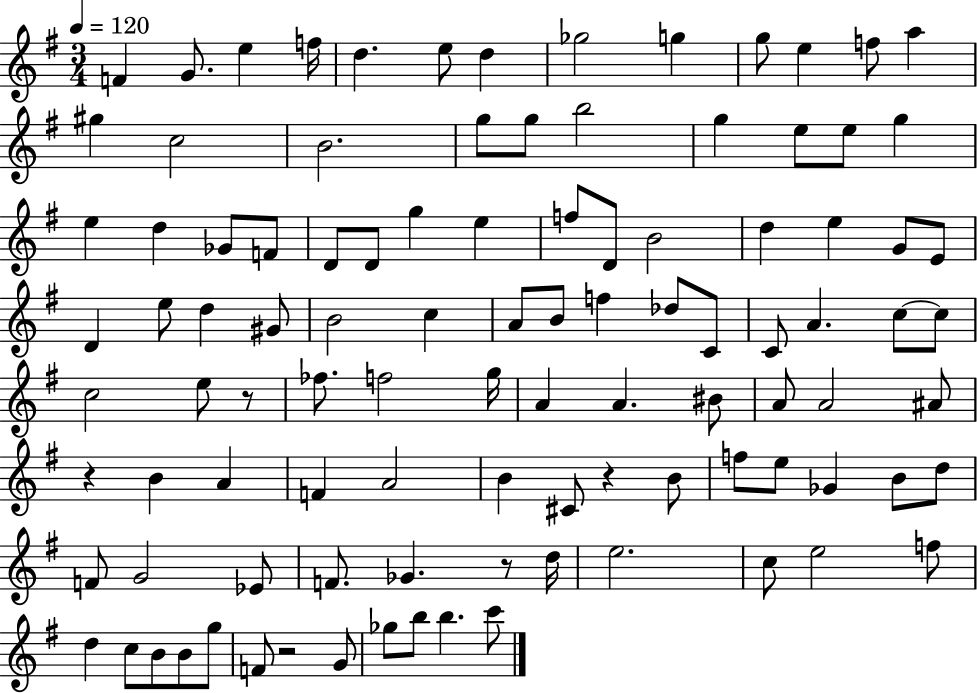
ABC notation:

X:1
T:
M:3/4
L:1/8
Q:1/4=120
K:G
=F2 G3/2 e2 =f/2 | d3 e d2 | _g4 =g2 | g e2 =f a2 |
^g2 c4 | B6 | g g b4 | g2 e e g2 |
e2 d2 _G =F | D D g2 e2 | =f D B4 | d2 e2 G E |
D2 e d2 ^G | B4 c2 | A B =f2 _d C | C A3 c- c |
c4 e z | _f3/2 =f4 g/2 | A2 A3 ^B | A A4 ^A |
z2 B2 A2 | =F2 A4 | B2 ^C z2 B | =f e _G2 B d |
=F G4 _E | =F3/2 _G3 z d/2 | e6 | c e4 =f |
d2 c B B g | =F z4 G | _g b b3 c' |]